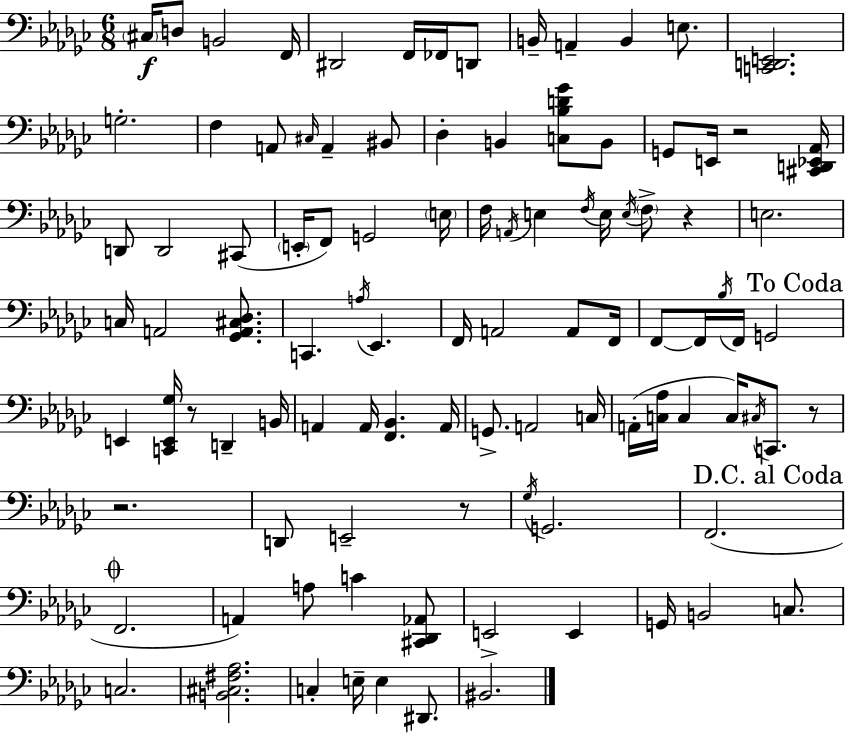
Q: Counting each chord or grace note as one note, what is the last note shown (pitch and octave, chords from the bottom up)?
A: B#2